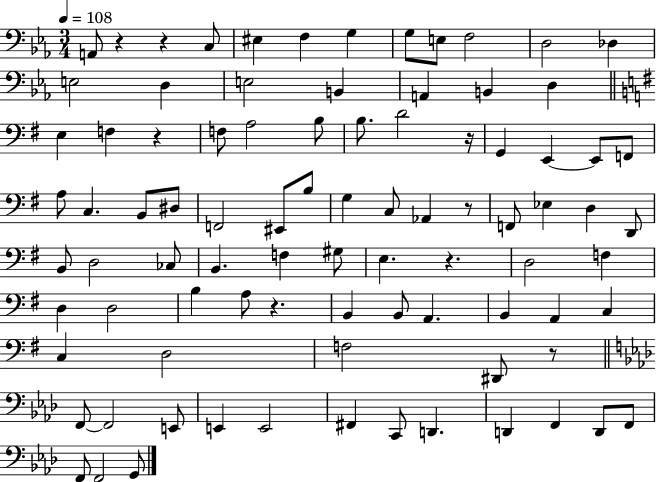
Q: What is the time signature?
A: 3/4